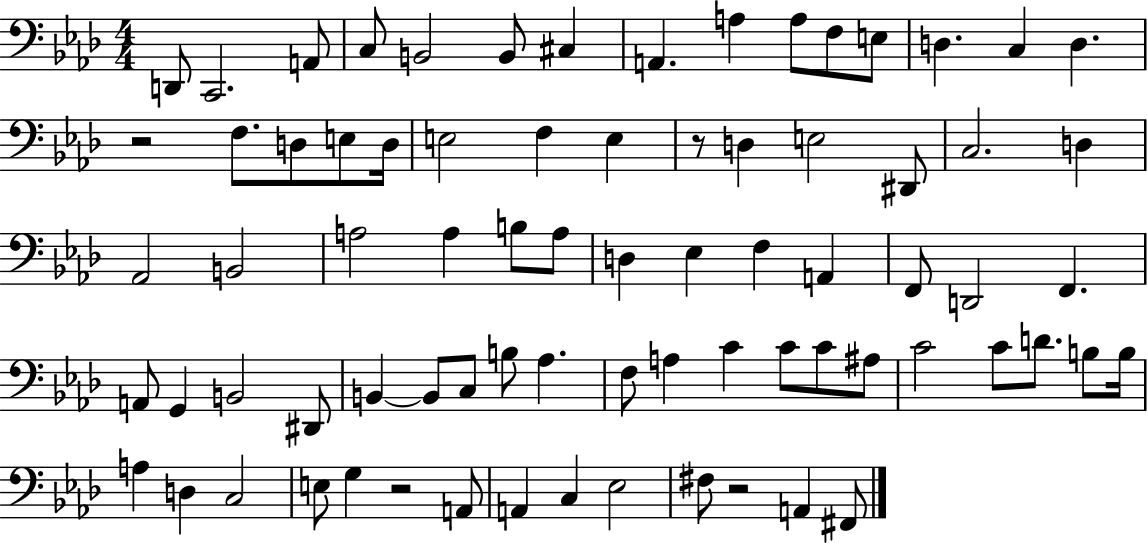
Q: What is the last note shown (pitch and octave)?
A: F#2